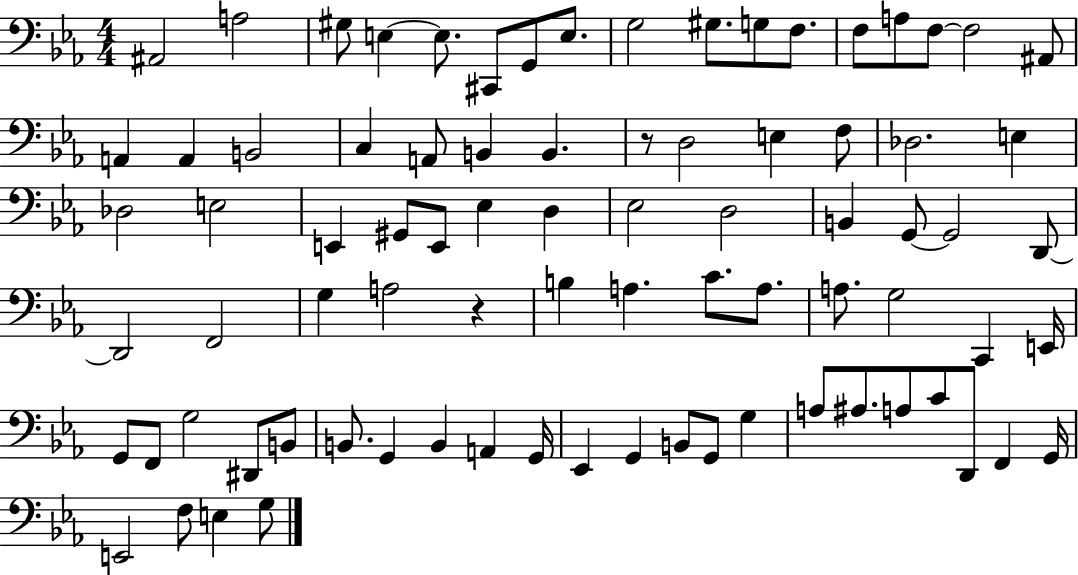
{
  \clef bass
  \numericTimeSignature
  \time 4/4
  \key ees \major
  ais,2 a2 | gis8 e4~ e8. cis,8 g,8 e8. | g2 gis8. g8 f8. | f8 a8 f8~ f2 ais,8 | \break a,4 a,4 b,2 | c4 a,8 b,4 b,4. | r8 d2 e4 f8 | des2. e4 | \break des2 e2 | e,4 gis,8 e,8 ees4 d4 | ees2 d2 | b,4 g,8~ g,2 d,8~ | \break d,2 f,2 | g4 a2 r4 | b4 a4. c'8. a8. | a8. g2 c,4 e,16 | \break g,8 f,8 g2 dis,8 b,8 | b,8. g,4 b,4 a,4 g,16 | ees,4 g,4 b,8 g,8 g4 | a8 ais8. a8 c'8 d,8 f,4 g,16 | \break e,2 f8 e4 g8 | \bar "|."
}